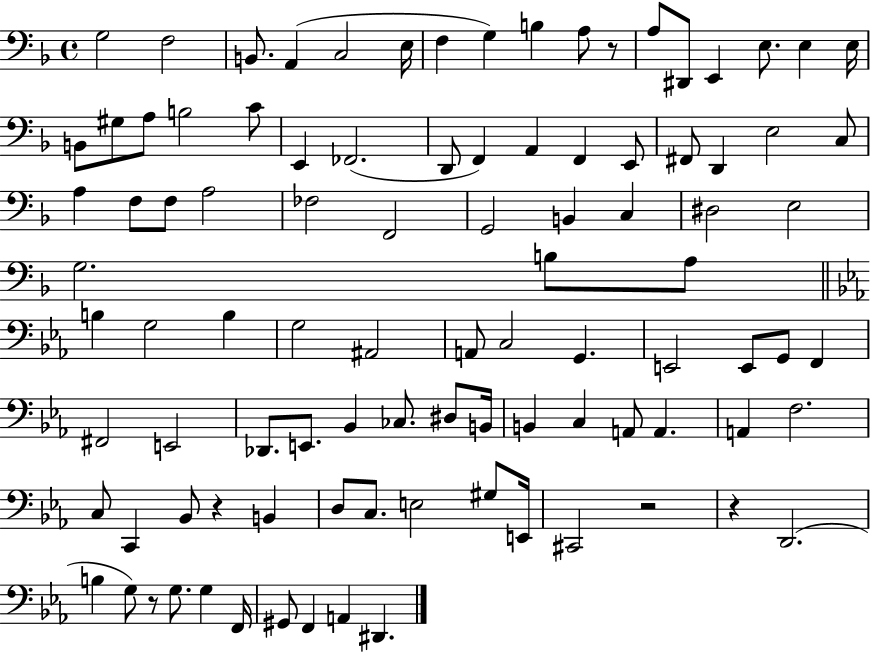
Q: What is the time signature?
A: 4/4